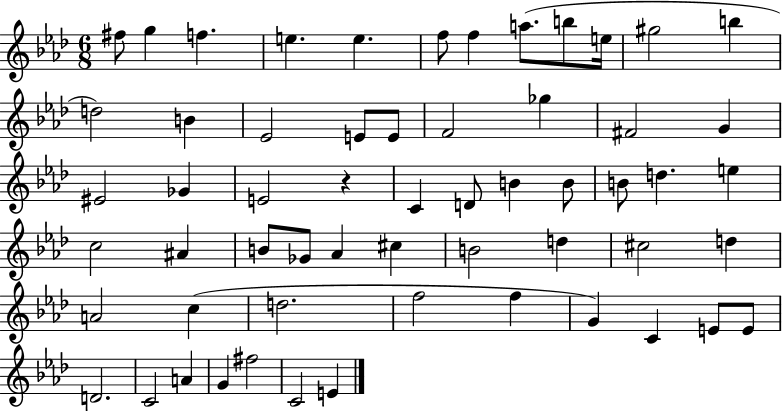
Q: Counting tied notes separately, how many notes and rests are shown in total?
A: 58